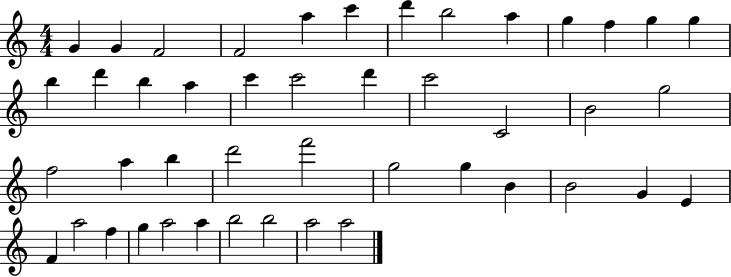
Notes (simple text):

G4/q G4/q F4/h F4/h A5/q C6/q D6/q B5/h A5/q G5/q F5/q G5/q G5/q B5/q D6/q B5/q A5/q C6/q C6/h D6/q C6/h C4/h B4/h G5/h F5/h A5/q B5/q D6/h F6/h G5/h G5/q B4/q B4/h G4/q E4/q F4/q A5/h F5/q G5/q A5/h A5/q B5/h B5/h A5/h A5/h